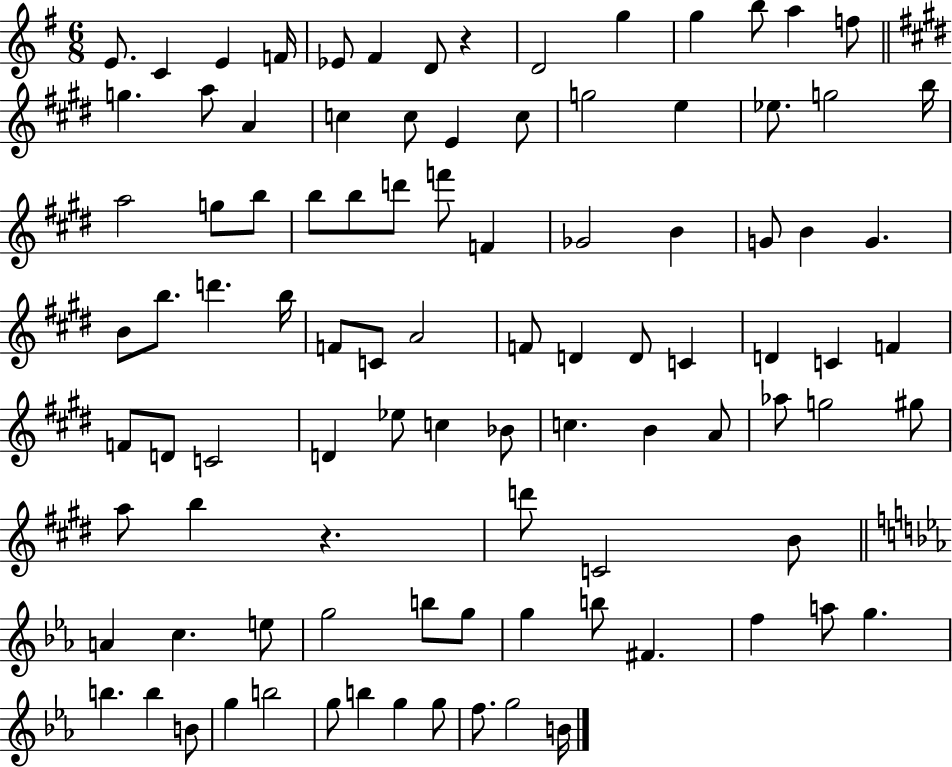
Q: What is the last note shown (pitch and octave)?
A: B4